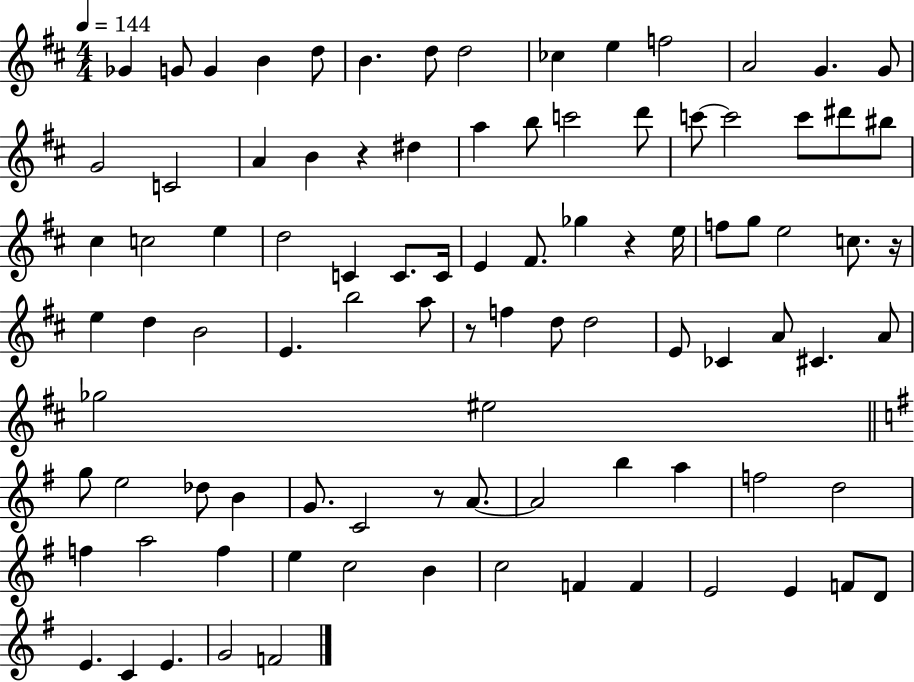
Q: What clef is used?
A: treble